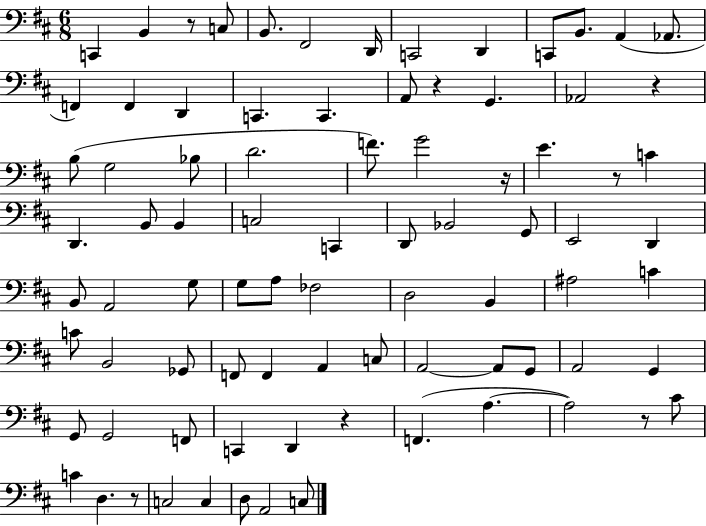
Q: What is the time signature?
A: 6/8